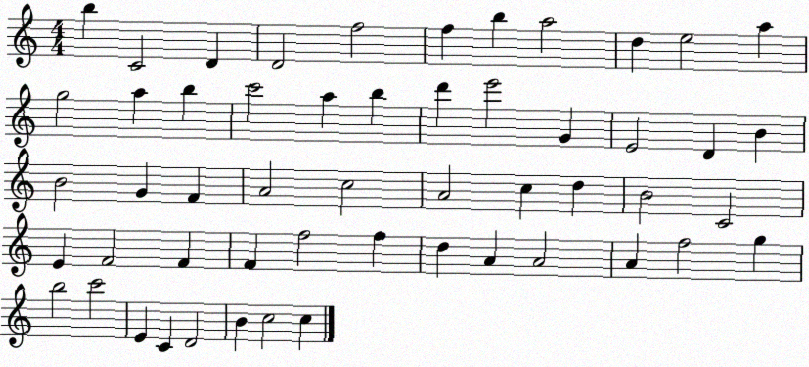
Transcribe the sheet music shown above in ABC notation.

X:1
T:
M:4/4
L:1/8
K:C
b2 C4 D2 | D4 f4 | f2 b2 a4 | d2 e4 a2 |
g4 a2 b2 | c'4 a2 b2 | d'2 e'4 G2 | E4 D2 B2 |
B4 G2 F2 | A4 c4 | A4 c2 d2 | B4 C4 |
E2 F4 F2 | F2 f4 f2 | d2 A2 A4 | A2 f4 g2 |
b4 c'4 | E2 C2 D4 | B2 c4 c2 |]